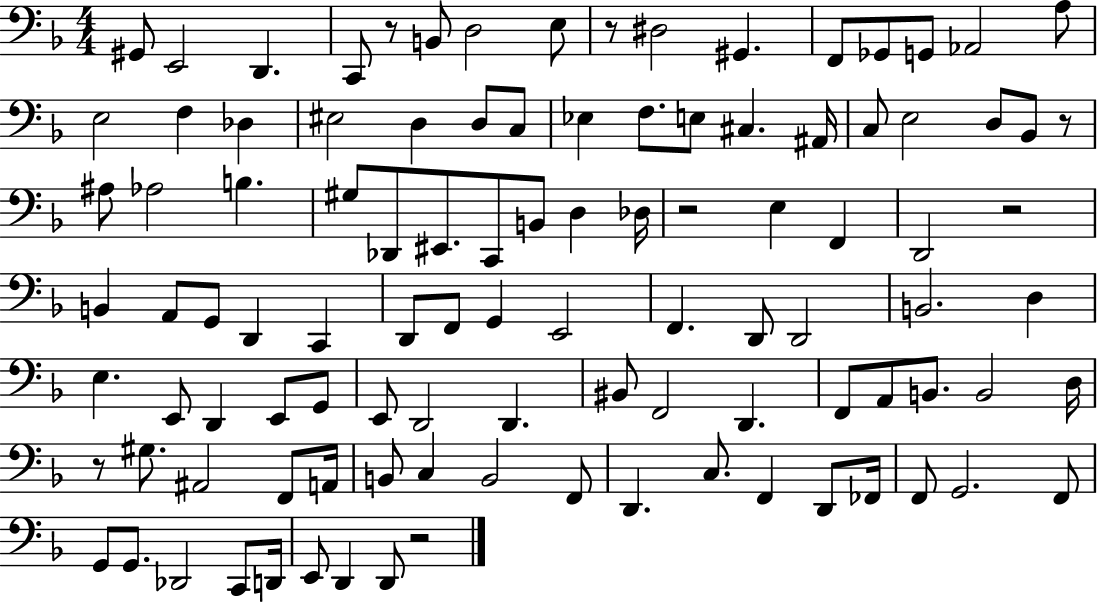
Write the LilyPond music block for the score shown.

{
  \clef bass
  \numericTimeSignature
  \time 4/4
  \key f \major
  gis,8 e,2 d,4. | c,8 r8 b,8 d2 e8 | r8 dis2 gis,4. | f,8 ges,8 g,8 aes,2 a8 | \break e2 f4 des4 | eis2 d4 d8 c8 | ees4 f8. e8 cis4. ais,16 | c8 e2 d8 bes,8 r8 | \break ais8 aes2 b4. | gis8 des,8 eis,8. c,8 b,8 d4 des16 | r2 e4 f,4 | d,2 r2 | \break b,4 a,8 g,8 d,4 c,4 | d,8 f,8 g,4 e,2 | f,4. d,8 d,2 | b,2. d4 | \break e4. e,8 d,4 e,8 g,8 | e,8 d,2 d,4. | bis,8 f,2 d,4. | f,8 a,8 b,8. b,2 d16 | \break r8 gis8. ais,2 f,8 a,16 | b,8 c4 b,2 f,8 | d,4. c8. f,4 d,8 fes,16 | f,8 g,2. f,8 | \break g,8 g,8. des,2 c,8 d,16 | e,8 d,4 d,8 r2 | \bar "|."
}